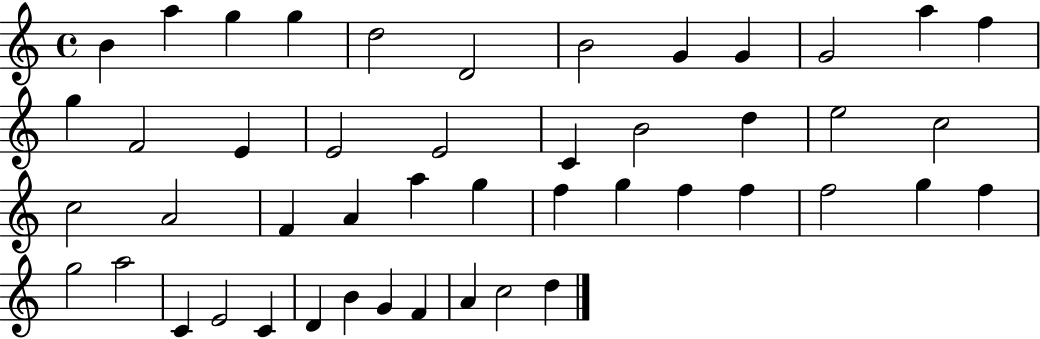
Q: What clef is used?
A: treble